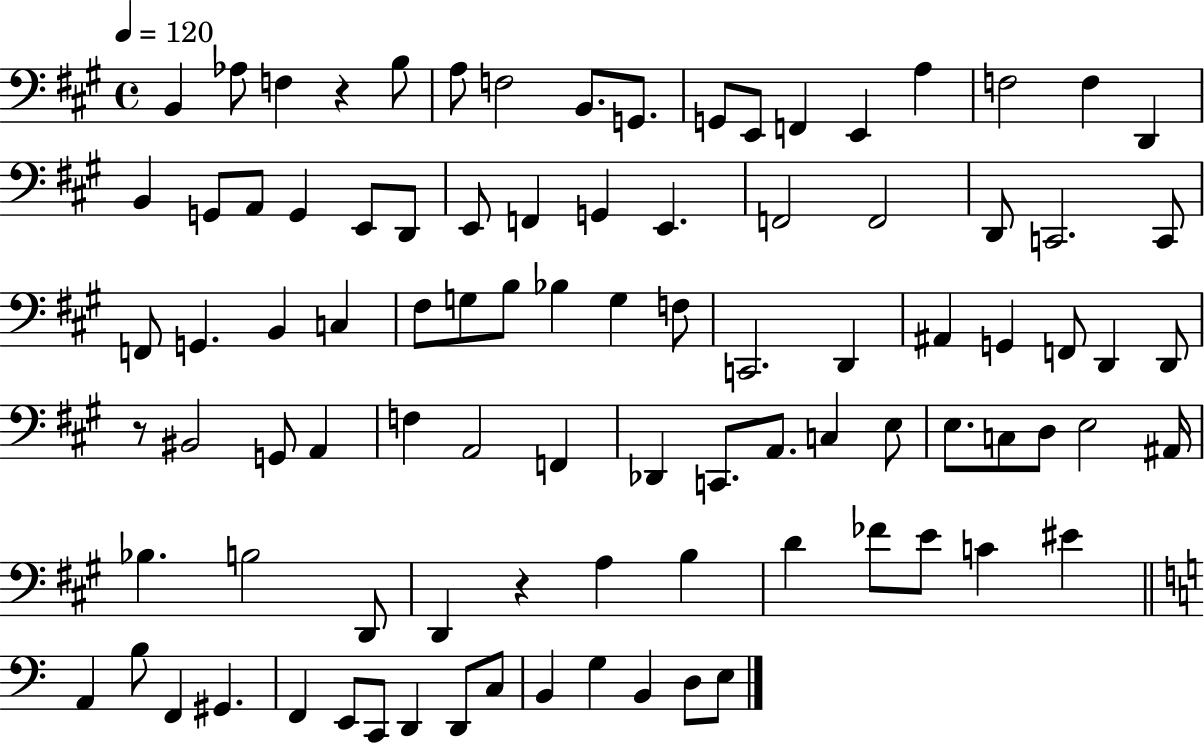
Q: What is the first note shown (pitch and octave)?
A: B2